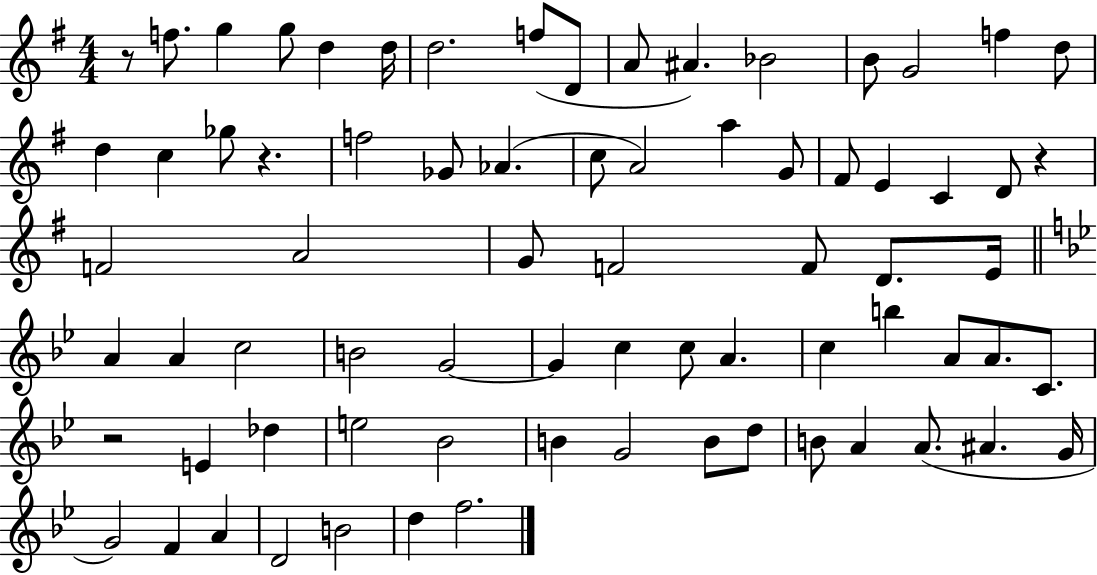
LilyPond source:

{
  \clef treble
  \numericTimeSignature
  \time 4/4
  \key g \major
  r8 f''8. g''4 g''8 d''4 d''16 | d''2. f''8( d'8 | a'8 ais'4.) bes'2 | b'8 g'2 f''4 d''8 | \break d''4 c''4 ges''8 r4. | f''2 ges'8 aes'4.( | c''8 a'2) a''4 g'8 | fis'8 e'4 c'4 d'8 r4 | \break f'2 a'2 | g'8 f'2 f'8 d'8. e'16 | \bar "||" \break \key bes \major a'4 a'4 c''2 | b'2 g'2~ | g'4 c''4 c''8 a'4. | c''4 b''4 a'8 a'8. c'8. | \break r2 e'4 des''4 | e''2 bes'2 | b'4 g'2 b'8 d''8 | b'8 a'4 a'8.( ais'4. g'16 | \break g'2) f'4 a'4 | d'2 b'2 | d''4 f''2. | \bar "|."
}